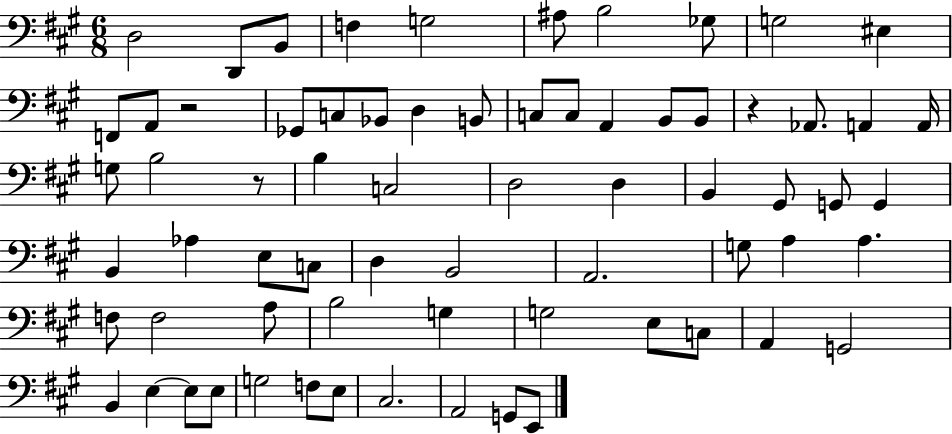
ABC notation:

X:1
T:
M:6/8
L:1/8
K:A clef=bass
D,4 D,, B,, | =F,2 =G,4 | ^A, B,4 _G, | =G,4 ^E,2 |
=F,, A,, z4 | _G,, =C, _B,, D,2 =B,, | =C, =C, A,,2 B,, B,, | z2 _A,,3/2 =A,,2 =A,,/2 |
=G, B,4 z | B,2 =C,4 | D,4 D,2 | B,,2 G,, =G,, =G,,2 |
B,,2 _A,2 E, =C, | D,2 B,,4 | A,,6 | =G, A,2 A,3 |
=F, =F,4 A, | B,4 =G,2 | =G,4 E, =C, | A,,2 =G,,4 |
B,,2 E,2- E, E, | =G,4 =F, E, | C,6 | A,,4 =G,, E,, |]